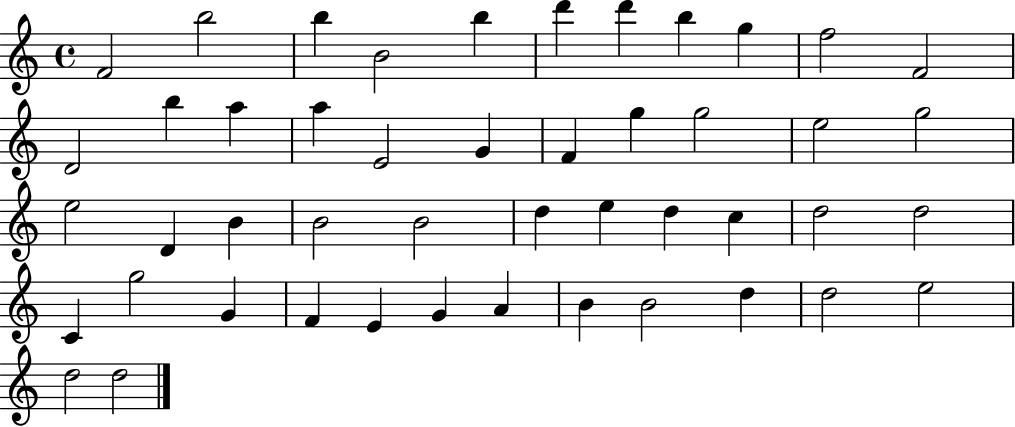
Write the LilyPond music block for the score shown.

{
  \clef treble
  \time 4/4
  \defaultTimeSignature
  \key c \major
  f'2 b''2 | b''4 b'2 b''4 | d'''4 d'''4 b''4 g''4 | f''2 f'2 | \break d'2 b''4 a''4 | a''4 e'2 g'4 | f'4 g''4 g''2 | e''2 g''2 | \break e''2 d'4 b'4 | b'2 b'2 | d''4 e''4 d''4 c''4 | d''2 d''2 | \break c'4 g''2 g'4 | f'4 e'4 g'4 a'4 | b'4 b'2 d''4 | d''2 e''2 | \break d''2 d''2 | \bar "|."
}